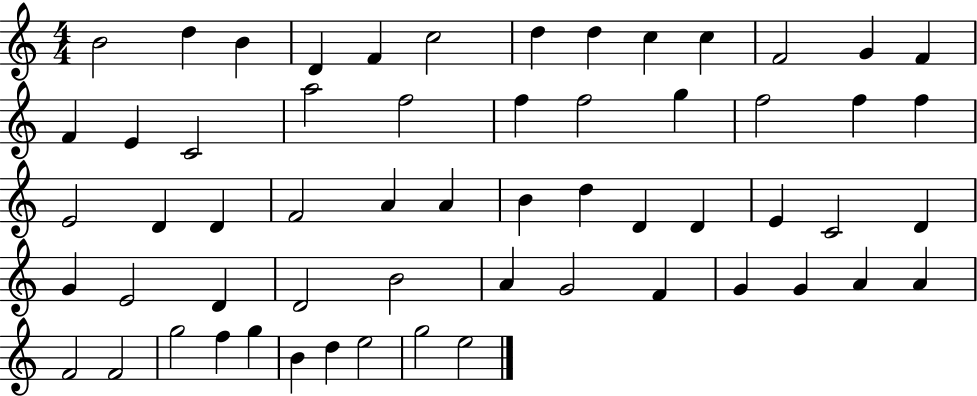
B4/h D5/q B4/q D4/q F4/q C5/h D5/q D5/q C5/q C5/q F4/h G4/q F4/q F4/q E4/q C4/h A5/h F5/h F5/q F5/h G5/q F5/h F5/q F5/q E4/h D4/q D4/q F4/h A4/q A4/q B4/q D5/q D4/q D4/q E4/q C4/h D4/q G4/q E4/h D4/q D4/h B4/h A4/q G4/h F4/q G4/q G4/q A4/q A4/q F4/h F4/h G5/h F5/q G5/q B4/q D5/q E5/h G5/h E5/h